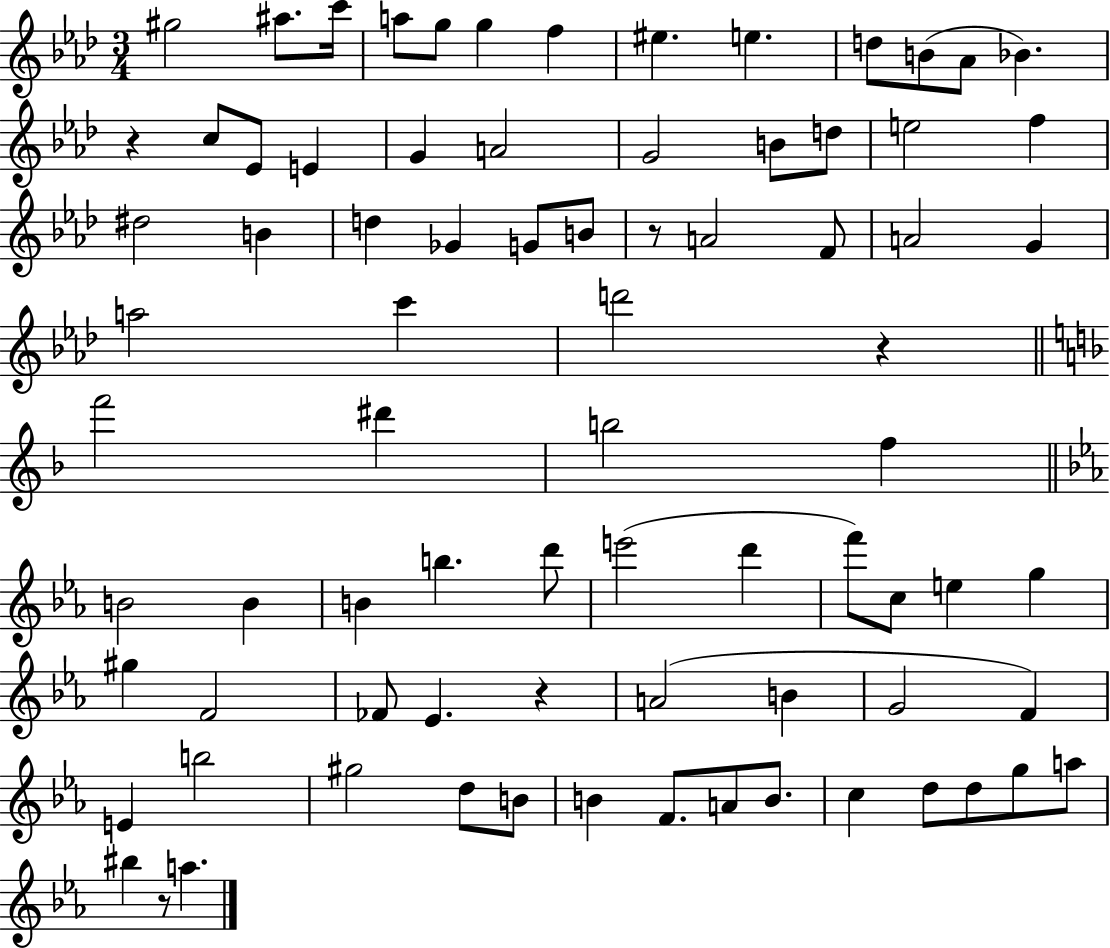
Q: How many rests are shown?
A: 5